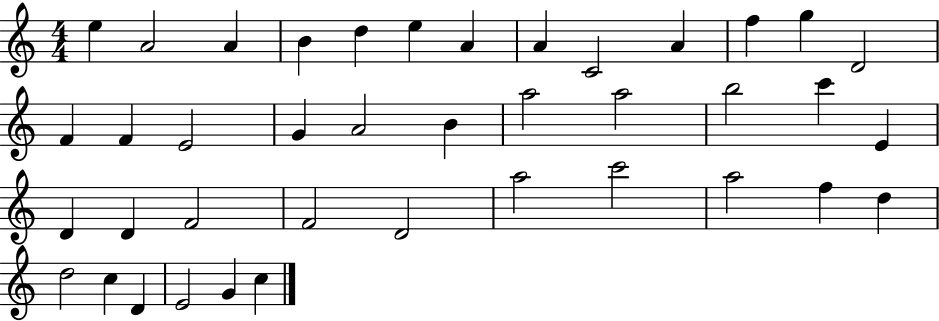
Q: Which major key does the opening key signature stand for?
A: C major